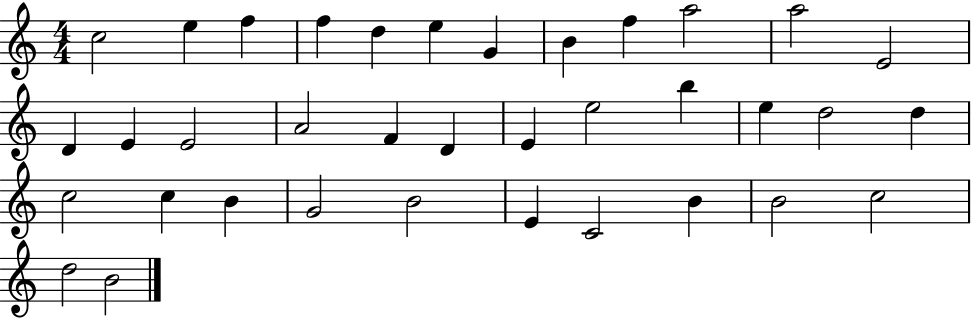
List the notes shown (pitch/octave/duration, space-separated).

C5/h E5/q F5/q F5/q D5/q E5/q G4/q B4/q F5/q A5/h A5/h E4/h D4/q E4/q E4/h A4/h F4/q D4/q E4/q E5/h B5/q E5/q D5/h D5/q C5/h C5/q B4/q G4/h B4/h E4/q C4/h B4/q B4/h C5/h D5/h B4/h